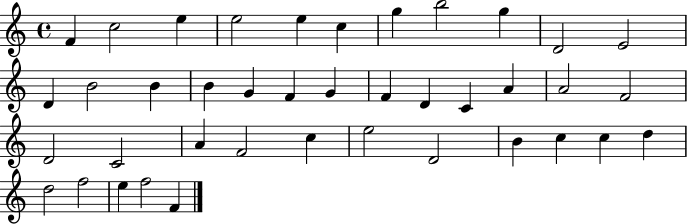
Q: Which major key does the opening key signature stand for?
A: C major